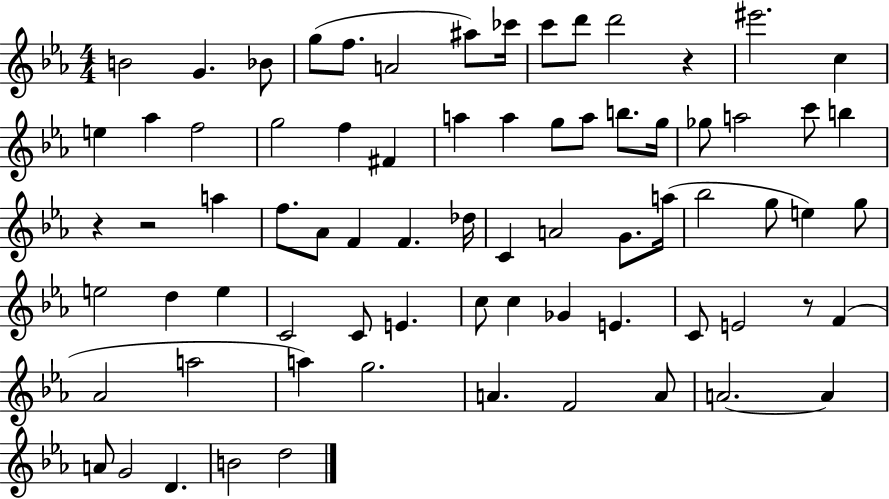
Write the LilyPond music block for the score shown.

{
  \clef treble
  \numericTimeSignature
  \time 4/4
  \key ees \major
  b'2 g'4. bes'8 | g''8( f''8. a'2 ais''8) ces'''16 | c'''8 d'''8 d'''2 r4 | eis'''2. c''4 | \break e''4 aes''4 f''2 | g''2 f''4 fis'4 | a''4 a''4 g''8 a''8 b''8. g''16 | ges''8 a''2 c'''8 b''4 | \break r4 r2 a''4 | f''8. aes'8 f'4 f'4. des''16 | c'4 a'2 g'8. a''16( | bes''2 g''8 e''4) g''8 | \break e''2 d''4 e''4 | c'2 c'8 e'4. | c''8 c''4 ges'4 e'4. | c'8 e'2 r8 f'4( | \break aes'2 a''2 | a''4) g''2. | a'4. f'2 a'8 | a'2.~ a'4 | \break a'8 g'2 d'4. | b'2 d''2 | \bar "|."
}